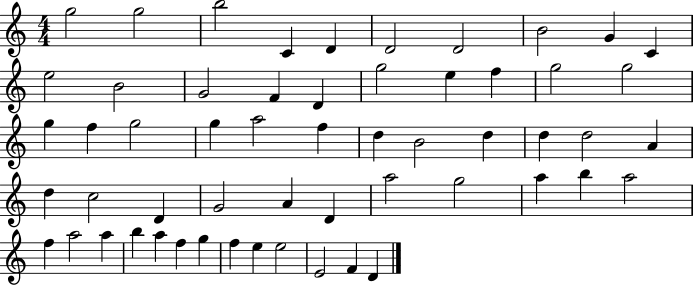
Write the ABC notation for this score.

X:1
T:
M:4/4
L:1/8
K:C
g4 g4 | b4 C2 D2 | D4 D4 | B4 G2 C2 |
e4 B4 | G4 F2 D2 | g4 e2 f2 | g4 g4 |
g2 f2 g4 | g2 a4 f2 | d2 B4 d2 | d2 d4 A2 |
d2 c4 D2 | G4 A2 D2 | a4 g4 | a2 b2 a4 |
f2 a4 a2 | b2 a2 f2 g2 | f2 e2 e4 | E4 F2 D2 |]